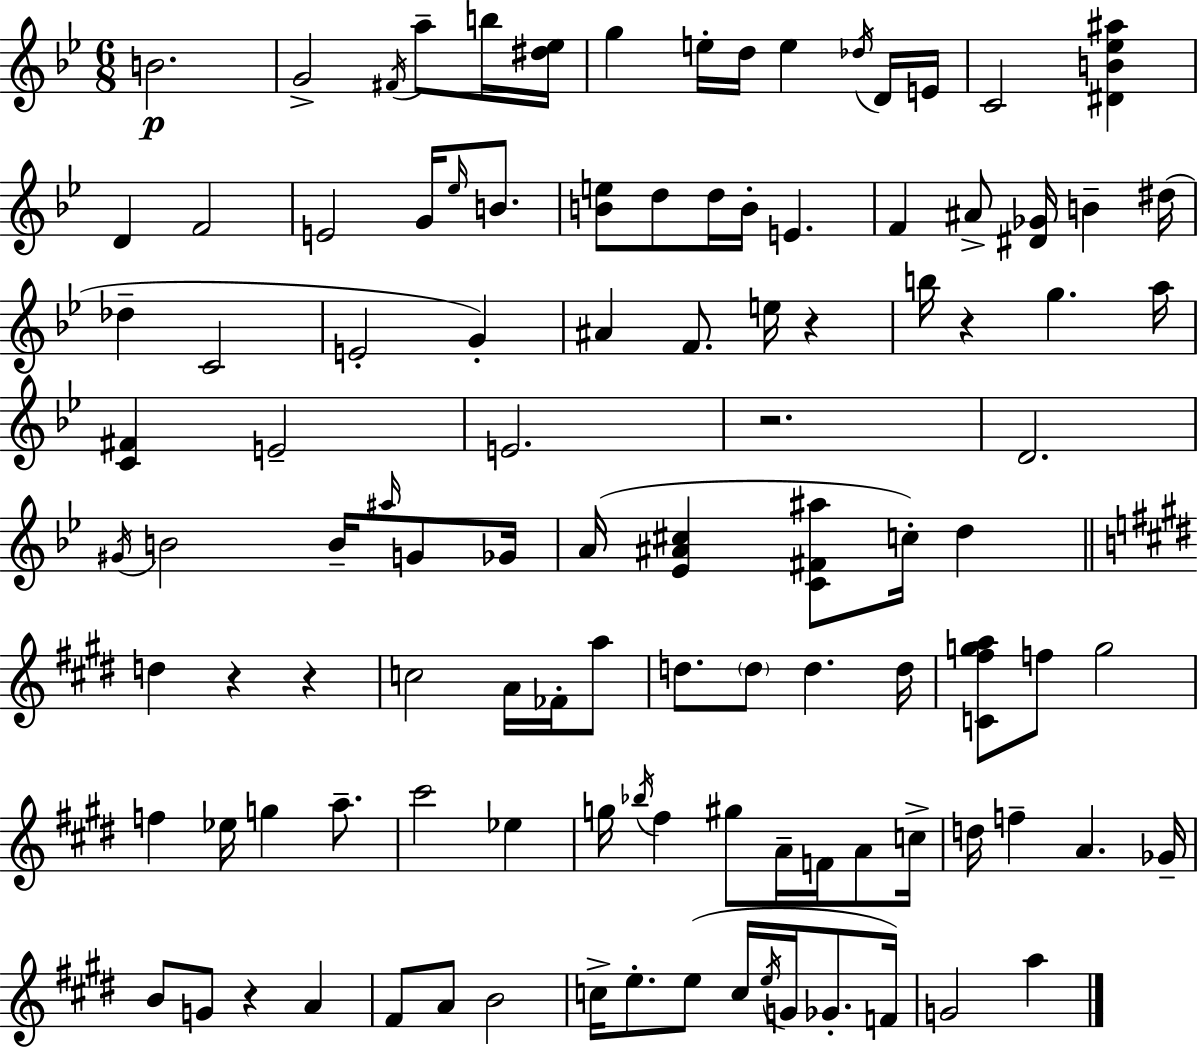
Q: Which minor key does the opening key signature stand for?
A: G minor